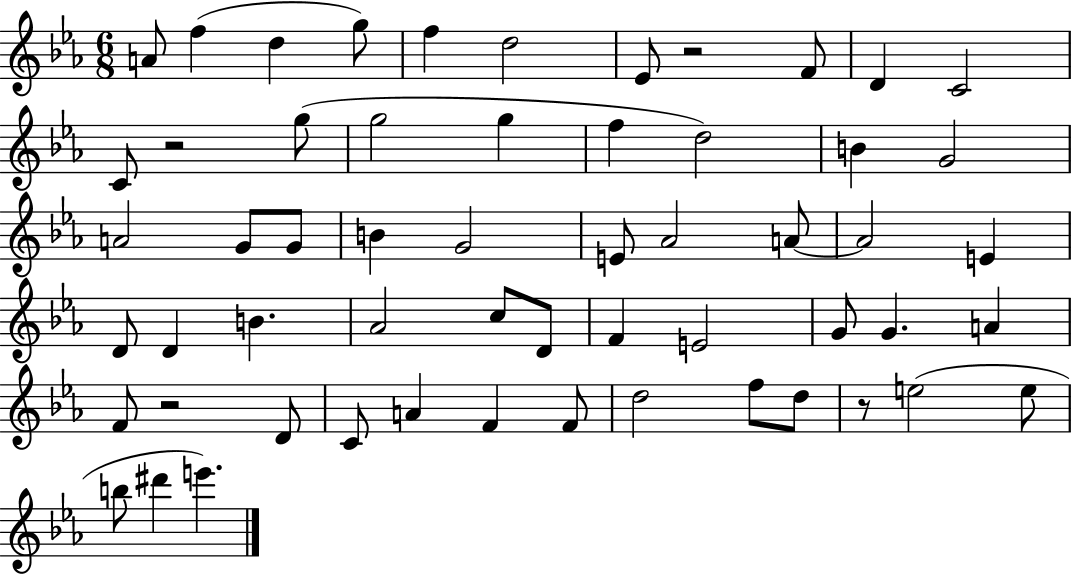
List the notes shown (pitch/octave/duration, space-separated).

A4/e F5/q D5/q G5/e F5/q D5/h Eb4/e R/h F4/e D4/q C4/h C4/e R/h G5/e G5/h G5/q F5/q D5/h B4/q G4/h A4/h G4/e G4/e B4/q G4/h E4/e Ab4/h A4/e A4/h E4/q D4/e D4/q B4/q. Ab4/h C5/e D4/e F4/q E4/h G4/e G4/q. A4/q F4/e R/h D4/e C4/e A4/q F4/q F4/e D5/h F5/e D5/e R/e E5/h E5/e B5/e D#6/q E6/q.